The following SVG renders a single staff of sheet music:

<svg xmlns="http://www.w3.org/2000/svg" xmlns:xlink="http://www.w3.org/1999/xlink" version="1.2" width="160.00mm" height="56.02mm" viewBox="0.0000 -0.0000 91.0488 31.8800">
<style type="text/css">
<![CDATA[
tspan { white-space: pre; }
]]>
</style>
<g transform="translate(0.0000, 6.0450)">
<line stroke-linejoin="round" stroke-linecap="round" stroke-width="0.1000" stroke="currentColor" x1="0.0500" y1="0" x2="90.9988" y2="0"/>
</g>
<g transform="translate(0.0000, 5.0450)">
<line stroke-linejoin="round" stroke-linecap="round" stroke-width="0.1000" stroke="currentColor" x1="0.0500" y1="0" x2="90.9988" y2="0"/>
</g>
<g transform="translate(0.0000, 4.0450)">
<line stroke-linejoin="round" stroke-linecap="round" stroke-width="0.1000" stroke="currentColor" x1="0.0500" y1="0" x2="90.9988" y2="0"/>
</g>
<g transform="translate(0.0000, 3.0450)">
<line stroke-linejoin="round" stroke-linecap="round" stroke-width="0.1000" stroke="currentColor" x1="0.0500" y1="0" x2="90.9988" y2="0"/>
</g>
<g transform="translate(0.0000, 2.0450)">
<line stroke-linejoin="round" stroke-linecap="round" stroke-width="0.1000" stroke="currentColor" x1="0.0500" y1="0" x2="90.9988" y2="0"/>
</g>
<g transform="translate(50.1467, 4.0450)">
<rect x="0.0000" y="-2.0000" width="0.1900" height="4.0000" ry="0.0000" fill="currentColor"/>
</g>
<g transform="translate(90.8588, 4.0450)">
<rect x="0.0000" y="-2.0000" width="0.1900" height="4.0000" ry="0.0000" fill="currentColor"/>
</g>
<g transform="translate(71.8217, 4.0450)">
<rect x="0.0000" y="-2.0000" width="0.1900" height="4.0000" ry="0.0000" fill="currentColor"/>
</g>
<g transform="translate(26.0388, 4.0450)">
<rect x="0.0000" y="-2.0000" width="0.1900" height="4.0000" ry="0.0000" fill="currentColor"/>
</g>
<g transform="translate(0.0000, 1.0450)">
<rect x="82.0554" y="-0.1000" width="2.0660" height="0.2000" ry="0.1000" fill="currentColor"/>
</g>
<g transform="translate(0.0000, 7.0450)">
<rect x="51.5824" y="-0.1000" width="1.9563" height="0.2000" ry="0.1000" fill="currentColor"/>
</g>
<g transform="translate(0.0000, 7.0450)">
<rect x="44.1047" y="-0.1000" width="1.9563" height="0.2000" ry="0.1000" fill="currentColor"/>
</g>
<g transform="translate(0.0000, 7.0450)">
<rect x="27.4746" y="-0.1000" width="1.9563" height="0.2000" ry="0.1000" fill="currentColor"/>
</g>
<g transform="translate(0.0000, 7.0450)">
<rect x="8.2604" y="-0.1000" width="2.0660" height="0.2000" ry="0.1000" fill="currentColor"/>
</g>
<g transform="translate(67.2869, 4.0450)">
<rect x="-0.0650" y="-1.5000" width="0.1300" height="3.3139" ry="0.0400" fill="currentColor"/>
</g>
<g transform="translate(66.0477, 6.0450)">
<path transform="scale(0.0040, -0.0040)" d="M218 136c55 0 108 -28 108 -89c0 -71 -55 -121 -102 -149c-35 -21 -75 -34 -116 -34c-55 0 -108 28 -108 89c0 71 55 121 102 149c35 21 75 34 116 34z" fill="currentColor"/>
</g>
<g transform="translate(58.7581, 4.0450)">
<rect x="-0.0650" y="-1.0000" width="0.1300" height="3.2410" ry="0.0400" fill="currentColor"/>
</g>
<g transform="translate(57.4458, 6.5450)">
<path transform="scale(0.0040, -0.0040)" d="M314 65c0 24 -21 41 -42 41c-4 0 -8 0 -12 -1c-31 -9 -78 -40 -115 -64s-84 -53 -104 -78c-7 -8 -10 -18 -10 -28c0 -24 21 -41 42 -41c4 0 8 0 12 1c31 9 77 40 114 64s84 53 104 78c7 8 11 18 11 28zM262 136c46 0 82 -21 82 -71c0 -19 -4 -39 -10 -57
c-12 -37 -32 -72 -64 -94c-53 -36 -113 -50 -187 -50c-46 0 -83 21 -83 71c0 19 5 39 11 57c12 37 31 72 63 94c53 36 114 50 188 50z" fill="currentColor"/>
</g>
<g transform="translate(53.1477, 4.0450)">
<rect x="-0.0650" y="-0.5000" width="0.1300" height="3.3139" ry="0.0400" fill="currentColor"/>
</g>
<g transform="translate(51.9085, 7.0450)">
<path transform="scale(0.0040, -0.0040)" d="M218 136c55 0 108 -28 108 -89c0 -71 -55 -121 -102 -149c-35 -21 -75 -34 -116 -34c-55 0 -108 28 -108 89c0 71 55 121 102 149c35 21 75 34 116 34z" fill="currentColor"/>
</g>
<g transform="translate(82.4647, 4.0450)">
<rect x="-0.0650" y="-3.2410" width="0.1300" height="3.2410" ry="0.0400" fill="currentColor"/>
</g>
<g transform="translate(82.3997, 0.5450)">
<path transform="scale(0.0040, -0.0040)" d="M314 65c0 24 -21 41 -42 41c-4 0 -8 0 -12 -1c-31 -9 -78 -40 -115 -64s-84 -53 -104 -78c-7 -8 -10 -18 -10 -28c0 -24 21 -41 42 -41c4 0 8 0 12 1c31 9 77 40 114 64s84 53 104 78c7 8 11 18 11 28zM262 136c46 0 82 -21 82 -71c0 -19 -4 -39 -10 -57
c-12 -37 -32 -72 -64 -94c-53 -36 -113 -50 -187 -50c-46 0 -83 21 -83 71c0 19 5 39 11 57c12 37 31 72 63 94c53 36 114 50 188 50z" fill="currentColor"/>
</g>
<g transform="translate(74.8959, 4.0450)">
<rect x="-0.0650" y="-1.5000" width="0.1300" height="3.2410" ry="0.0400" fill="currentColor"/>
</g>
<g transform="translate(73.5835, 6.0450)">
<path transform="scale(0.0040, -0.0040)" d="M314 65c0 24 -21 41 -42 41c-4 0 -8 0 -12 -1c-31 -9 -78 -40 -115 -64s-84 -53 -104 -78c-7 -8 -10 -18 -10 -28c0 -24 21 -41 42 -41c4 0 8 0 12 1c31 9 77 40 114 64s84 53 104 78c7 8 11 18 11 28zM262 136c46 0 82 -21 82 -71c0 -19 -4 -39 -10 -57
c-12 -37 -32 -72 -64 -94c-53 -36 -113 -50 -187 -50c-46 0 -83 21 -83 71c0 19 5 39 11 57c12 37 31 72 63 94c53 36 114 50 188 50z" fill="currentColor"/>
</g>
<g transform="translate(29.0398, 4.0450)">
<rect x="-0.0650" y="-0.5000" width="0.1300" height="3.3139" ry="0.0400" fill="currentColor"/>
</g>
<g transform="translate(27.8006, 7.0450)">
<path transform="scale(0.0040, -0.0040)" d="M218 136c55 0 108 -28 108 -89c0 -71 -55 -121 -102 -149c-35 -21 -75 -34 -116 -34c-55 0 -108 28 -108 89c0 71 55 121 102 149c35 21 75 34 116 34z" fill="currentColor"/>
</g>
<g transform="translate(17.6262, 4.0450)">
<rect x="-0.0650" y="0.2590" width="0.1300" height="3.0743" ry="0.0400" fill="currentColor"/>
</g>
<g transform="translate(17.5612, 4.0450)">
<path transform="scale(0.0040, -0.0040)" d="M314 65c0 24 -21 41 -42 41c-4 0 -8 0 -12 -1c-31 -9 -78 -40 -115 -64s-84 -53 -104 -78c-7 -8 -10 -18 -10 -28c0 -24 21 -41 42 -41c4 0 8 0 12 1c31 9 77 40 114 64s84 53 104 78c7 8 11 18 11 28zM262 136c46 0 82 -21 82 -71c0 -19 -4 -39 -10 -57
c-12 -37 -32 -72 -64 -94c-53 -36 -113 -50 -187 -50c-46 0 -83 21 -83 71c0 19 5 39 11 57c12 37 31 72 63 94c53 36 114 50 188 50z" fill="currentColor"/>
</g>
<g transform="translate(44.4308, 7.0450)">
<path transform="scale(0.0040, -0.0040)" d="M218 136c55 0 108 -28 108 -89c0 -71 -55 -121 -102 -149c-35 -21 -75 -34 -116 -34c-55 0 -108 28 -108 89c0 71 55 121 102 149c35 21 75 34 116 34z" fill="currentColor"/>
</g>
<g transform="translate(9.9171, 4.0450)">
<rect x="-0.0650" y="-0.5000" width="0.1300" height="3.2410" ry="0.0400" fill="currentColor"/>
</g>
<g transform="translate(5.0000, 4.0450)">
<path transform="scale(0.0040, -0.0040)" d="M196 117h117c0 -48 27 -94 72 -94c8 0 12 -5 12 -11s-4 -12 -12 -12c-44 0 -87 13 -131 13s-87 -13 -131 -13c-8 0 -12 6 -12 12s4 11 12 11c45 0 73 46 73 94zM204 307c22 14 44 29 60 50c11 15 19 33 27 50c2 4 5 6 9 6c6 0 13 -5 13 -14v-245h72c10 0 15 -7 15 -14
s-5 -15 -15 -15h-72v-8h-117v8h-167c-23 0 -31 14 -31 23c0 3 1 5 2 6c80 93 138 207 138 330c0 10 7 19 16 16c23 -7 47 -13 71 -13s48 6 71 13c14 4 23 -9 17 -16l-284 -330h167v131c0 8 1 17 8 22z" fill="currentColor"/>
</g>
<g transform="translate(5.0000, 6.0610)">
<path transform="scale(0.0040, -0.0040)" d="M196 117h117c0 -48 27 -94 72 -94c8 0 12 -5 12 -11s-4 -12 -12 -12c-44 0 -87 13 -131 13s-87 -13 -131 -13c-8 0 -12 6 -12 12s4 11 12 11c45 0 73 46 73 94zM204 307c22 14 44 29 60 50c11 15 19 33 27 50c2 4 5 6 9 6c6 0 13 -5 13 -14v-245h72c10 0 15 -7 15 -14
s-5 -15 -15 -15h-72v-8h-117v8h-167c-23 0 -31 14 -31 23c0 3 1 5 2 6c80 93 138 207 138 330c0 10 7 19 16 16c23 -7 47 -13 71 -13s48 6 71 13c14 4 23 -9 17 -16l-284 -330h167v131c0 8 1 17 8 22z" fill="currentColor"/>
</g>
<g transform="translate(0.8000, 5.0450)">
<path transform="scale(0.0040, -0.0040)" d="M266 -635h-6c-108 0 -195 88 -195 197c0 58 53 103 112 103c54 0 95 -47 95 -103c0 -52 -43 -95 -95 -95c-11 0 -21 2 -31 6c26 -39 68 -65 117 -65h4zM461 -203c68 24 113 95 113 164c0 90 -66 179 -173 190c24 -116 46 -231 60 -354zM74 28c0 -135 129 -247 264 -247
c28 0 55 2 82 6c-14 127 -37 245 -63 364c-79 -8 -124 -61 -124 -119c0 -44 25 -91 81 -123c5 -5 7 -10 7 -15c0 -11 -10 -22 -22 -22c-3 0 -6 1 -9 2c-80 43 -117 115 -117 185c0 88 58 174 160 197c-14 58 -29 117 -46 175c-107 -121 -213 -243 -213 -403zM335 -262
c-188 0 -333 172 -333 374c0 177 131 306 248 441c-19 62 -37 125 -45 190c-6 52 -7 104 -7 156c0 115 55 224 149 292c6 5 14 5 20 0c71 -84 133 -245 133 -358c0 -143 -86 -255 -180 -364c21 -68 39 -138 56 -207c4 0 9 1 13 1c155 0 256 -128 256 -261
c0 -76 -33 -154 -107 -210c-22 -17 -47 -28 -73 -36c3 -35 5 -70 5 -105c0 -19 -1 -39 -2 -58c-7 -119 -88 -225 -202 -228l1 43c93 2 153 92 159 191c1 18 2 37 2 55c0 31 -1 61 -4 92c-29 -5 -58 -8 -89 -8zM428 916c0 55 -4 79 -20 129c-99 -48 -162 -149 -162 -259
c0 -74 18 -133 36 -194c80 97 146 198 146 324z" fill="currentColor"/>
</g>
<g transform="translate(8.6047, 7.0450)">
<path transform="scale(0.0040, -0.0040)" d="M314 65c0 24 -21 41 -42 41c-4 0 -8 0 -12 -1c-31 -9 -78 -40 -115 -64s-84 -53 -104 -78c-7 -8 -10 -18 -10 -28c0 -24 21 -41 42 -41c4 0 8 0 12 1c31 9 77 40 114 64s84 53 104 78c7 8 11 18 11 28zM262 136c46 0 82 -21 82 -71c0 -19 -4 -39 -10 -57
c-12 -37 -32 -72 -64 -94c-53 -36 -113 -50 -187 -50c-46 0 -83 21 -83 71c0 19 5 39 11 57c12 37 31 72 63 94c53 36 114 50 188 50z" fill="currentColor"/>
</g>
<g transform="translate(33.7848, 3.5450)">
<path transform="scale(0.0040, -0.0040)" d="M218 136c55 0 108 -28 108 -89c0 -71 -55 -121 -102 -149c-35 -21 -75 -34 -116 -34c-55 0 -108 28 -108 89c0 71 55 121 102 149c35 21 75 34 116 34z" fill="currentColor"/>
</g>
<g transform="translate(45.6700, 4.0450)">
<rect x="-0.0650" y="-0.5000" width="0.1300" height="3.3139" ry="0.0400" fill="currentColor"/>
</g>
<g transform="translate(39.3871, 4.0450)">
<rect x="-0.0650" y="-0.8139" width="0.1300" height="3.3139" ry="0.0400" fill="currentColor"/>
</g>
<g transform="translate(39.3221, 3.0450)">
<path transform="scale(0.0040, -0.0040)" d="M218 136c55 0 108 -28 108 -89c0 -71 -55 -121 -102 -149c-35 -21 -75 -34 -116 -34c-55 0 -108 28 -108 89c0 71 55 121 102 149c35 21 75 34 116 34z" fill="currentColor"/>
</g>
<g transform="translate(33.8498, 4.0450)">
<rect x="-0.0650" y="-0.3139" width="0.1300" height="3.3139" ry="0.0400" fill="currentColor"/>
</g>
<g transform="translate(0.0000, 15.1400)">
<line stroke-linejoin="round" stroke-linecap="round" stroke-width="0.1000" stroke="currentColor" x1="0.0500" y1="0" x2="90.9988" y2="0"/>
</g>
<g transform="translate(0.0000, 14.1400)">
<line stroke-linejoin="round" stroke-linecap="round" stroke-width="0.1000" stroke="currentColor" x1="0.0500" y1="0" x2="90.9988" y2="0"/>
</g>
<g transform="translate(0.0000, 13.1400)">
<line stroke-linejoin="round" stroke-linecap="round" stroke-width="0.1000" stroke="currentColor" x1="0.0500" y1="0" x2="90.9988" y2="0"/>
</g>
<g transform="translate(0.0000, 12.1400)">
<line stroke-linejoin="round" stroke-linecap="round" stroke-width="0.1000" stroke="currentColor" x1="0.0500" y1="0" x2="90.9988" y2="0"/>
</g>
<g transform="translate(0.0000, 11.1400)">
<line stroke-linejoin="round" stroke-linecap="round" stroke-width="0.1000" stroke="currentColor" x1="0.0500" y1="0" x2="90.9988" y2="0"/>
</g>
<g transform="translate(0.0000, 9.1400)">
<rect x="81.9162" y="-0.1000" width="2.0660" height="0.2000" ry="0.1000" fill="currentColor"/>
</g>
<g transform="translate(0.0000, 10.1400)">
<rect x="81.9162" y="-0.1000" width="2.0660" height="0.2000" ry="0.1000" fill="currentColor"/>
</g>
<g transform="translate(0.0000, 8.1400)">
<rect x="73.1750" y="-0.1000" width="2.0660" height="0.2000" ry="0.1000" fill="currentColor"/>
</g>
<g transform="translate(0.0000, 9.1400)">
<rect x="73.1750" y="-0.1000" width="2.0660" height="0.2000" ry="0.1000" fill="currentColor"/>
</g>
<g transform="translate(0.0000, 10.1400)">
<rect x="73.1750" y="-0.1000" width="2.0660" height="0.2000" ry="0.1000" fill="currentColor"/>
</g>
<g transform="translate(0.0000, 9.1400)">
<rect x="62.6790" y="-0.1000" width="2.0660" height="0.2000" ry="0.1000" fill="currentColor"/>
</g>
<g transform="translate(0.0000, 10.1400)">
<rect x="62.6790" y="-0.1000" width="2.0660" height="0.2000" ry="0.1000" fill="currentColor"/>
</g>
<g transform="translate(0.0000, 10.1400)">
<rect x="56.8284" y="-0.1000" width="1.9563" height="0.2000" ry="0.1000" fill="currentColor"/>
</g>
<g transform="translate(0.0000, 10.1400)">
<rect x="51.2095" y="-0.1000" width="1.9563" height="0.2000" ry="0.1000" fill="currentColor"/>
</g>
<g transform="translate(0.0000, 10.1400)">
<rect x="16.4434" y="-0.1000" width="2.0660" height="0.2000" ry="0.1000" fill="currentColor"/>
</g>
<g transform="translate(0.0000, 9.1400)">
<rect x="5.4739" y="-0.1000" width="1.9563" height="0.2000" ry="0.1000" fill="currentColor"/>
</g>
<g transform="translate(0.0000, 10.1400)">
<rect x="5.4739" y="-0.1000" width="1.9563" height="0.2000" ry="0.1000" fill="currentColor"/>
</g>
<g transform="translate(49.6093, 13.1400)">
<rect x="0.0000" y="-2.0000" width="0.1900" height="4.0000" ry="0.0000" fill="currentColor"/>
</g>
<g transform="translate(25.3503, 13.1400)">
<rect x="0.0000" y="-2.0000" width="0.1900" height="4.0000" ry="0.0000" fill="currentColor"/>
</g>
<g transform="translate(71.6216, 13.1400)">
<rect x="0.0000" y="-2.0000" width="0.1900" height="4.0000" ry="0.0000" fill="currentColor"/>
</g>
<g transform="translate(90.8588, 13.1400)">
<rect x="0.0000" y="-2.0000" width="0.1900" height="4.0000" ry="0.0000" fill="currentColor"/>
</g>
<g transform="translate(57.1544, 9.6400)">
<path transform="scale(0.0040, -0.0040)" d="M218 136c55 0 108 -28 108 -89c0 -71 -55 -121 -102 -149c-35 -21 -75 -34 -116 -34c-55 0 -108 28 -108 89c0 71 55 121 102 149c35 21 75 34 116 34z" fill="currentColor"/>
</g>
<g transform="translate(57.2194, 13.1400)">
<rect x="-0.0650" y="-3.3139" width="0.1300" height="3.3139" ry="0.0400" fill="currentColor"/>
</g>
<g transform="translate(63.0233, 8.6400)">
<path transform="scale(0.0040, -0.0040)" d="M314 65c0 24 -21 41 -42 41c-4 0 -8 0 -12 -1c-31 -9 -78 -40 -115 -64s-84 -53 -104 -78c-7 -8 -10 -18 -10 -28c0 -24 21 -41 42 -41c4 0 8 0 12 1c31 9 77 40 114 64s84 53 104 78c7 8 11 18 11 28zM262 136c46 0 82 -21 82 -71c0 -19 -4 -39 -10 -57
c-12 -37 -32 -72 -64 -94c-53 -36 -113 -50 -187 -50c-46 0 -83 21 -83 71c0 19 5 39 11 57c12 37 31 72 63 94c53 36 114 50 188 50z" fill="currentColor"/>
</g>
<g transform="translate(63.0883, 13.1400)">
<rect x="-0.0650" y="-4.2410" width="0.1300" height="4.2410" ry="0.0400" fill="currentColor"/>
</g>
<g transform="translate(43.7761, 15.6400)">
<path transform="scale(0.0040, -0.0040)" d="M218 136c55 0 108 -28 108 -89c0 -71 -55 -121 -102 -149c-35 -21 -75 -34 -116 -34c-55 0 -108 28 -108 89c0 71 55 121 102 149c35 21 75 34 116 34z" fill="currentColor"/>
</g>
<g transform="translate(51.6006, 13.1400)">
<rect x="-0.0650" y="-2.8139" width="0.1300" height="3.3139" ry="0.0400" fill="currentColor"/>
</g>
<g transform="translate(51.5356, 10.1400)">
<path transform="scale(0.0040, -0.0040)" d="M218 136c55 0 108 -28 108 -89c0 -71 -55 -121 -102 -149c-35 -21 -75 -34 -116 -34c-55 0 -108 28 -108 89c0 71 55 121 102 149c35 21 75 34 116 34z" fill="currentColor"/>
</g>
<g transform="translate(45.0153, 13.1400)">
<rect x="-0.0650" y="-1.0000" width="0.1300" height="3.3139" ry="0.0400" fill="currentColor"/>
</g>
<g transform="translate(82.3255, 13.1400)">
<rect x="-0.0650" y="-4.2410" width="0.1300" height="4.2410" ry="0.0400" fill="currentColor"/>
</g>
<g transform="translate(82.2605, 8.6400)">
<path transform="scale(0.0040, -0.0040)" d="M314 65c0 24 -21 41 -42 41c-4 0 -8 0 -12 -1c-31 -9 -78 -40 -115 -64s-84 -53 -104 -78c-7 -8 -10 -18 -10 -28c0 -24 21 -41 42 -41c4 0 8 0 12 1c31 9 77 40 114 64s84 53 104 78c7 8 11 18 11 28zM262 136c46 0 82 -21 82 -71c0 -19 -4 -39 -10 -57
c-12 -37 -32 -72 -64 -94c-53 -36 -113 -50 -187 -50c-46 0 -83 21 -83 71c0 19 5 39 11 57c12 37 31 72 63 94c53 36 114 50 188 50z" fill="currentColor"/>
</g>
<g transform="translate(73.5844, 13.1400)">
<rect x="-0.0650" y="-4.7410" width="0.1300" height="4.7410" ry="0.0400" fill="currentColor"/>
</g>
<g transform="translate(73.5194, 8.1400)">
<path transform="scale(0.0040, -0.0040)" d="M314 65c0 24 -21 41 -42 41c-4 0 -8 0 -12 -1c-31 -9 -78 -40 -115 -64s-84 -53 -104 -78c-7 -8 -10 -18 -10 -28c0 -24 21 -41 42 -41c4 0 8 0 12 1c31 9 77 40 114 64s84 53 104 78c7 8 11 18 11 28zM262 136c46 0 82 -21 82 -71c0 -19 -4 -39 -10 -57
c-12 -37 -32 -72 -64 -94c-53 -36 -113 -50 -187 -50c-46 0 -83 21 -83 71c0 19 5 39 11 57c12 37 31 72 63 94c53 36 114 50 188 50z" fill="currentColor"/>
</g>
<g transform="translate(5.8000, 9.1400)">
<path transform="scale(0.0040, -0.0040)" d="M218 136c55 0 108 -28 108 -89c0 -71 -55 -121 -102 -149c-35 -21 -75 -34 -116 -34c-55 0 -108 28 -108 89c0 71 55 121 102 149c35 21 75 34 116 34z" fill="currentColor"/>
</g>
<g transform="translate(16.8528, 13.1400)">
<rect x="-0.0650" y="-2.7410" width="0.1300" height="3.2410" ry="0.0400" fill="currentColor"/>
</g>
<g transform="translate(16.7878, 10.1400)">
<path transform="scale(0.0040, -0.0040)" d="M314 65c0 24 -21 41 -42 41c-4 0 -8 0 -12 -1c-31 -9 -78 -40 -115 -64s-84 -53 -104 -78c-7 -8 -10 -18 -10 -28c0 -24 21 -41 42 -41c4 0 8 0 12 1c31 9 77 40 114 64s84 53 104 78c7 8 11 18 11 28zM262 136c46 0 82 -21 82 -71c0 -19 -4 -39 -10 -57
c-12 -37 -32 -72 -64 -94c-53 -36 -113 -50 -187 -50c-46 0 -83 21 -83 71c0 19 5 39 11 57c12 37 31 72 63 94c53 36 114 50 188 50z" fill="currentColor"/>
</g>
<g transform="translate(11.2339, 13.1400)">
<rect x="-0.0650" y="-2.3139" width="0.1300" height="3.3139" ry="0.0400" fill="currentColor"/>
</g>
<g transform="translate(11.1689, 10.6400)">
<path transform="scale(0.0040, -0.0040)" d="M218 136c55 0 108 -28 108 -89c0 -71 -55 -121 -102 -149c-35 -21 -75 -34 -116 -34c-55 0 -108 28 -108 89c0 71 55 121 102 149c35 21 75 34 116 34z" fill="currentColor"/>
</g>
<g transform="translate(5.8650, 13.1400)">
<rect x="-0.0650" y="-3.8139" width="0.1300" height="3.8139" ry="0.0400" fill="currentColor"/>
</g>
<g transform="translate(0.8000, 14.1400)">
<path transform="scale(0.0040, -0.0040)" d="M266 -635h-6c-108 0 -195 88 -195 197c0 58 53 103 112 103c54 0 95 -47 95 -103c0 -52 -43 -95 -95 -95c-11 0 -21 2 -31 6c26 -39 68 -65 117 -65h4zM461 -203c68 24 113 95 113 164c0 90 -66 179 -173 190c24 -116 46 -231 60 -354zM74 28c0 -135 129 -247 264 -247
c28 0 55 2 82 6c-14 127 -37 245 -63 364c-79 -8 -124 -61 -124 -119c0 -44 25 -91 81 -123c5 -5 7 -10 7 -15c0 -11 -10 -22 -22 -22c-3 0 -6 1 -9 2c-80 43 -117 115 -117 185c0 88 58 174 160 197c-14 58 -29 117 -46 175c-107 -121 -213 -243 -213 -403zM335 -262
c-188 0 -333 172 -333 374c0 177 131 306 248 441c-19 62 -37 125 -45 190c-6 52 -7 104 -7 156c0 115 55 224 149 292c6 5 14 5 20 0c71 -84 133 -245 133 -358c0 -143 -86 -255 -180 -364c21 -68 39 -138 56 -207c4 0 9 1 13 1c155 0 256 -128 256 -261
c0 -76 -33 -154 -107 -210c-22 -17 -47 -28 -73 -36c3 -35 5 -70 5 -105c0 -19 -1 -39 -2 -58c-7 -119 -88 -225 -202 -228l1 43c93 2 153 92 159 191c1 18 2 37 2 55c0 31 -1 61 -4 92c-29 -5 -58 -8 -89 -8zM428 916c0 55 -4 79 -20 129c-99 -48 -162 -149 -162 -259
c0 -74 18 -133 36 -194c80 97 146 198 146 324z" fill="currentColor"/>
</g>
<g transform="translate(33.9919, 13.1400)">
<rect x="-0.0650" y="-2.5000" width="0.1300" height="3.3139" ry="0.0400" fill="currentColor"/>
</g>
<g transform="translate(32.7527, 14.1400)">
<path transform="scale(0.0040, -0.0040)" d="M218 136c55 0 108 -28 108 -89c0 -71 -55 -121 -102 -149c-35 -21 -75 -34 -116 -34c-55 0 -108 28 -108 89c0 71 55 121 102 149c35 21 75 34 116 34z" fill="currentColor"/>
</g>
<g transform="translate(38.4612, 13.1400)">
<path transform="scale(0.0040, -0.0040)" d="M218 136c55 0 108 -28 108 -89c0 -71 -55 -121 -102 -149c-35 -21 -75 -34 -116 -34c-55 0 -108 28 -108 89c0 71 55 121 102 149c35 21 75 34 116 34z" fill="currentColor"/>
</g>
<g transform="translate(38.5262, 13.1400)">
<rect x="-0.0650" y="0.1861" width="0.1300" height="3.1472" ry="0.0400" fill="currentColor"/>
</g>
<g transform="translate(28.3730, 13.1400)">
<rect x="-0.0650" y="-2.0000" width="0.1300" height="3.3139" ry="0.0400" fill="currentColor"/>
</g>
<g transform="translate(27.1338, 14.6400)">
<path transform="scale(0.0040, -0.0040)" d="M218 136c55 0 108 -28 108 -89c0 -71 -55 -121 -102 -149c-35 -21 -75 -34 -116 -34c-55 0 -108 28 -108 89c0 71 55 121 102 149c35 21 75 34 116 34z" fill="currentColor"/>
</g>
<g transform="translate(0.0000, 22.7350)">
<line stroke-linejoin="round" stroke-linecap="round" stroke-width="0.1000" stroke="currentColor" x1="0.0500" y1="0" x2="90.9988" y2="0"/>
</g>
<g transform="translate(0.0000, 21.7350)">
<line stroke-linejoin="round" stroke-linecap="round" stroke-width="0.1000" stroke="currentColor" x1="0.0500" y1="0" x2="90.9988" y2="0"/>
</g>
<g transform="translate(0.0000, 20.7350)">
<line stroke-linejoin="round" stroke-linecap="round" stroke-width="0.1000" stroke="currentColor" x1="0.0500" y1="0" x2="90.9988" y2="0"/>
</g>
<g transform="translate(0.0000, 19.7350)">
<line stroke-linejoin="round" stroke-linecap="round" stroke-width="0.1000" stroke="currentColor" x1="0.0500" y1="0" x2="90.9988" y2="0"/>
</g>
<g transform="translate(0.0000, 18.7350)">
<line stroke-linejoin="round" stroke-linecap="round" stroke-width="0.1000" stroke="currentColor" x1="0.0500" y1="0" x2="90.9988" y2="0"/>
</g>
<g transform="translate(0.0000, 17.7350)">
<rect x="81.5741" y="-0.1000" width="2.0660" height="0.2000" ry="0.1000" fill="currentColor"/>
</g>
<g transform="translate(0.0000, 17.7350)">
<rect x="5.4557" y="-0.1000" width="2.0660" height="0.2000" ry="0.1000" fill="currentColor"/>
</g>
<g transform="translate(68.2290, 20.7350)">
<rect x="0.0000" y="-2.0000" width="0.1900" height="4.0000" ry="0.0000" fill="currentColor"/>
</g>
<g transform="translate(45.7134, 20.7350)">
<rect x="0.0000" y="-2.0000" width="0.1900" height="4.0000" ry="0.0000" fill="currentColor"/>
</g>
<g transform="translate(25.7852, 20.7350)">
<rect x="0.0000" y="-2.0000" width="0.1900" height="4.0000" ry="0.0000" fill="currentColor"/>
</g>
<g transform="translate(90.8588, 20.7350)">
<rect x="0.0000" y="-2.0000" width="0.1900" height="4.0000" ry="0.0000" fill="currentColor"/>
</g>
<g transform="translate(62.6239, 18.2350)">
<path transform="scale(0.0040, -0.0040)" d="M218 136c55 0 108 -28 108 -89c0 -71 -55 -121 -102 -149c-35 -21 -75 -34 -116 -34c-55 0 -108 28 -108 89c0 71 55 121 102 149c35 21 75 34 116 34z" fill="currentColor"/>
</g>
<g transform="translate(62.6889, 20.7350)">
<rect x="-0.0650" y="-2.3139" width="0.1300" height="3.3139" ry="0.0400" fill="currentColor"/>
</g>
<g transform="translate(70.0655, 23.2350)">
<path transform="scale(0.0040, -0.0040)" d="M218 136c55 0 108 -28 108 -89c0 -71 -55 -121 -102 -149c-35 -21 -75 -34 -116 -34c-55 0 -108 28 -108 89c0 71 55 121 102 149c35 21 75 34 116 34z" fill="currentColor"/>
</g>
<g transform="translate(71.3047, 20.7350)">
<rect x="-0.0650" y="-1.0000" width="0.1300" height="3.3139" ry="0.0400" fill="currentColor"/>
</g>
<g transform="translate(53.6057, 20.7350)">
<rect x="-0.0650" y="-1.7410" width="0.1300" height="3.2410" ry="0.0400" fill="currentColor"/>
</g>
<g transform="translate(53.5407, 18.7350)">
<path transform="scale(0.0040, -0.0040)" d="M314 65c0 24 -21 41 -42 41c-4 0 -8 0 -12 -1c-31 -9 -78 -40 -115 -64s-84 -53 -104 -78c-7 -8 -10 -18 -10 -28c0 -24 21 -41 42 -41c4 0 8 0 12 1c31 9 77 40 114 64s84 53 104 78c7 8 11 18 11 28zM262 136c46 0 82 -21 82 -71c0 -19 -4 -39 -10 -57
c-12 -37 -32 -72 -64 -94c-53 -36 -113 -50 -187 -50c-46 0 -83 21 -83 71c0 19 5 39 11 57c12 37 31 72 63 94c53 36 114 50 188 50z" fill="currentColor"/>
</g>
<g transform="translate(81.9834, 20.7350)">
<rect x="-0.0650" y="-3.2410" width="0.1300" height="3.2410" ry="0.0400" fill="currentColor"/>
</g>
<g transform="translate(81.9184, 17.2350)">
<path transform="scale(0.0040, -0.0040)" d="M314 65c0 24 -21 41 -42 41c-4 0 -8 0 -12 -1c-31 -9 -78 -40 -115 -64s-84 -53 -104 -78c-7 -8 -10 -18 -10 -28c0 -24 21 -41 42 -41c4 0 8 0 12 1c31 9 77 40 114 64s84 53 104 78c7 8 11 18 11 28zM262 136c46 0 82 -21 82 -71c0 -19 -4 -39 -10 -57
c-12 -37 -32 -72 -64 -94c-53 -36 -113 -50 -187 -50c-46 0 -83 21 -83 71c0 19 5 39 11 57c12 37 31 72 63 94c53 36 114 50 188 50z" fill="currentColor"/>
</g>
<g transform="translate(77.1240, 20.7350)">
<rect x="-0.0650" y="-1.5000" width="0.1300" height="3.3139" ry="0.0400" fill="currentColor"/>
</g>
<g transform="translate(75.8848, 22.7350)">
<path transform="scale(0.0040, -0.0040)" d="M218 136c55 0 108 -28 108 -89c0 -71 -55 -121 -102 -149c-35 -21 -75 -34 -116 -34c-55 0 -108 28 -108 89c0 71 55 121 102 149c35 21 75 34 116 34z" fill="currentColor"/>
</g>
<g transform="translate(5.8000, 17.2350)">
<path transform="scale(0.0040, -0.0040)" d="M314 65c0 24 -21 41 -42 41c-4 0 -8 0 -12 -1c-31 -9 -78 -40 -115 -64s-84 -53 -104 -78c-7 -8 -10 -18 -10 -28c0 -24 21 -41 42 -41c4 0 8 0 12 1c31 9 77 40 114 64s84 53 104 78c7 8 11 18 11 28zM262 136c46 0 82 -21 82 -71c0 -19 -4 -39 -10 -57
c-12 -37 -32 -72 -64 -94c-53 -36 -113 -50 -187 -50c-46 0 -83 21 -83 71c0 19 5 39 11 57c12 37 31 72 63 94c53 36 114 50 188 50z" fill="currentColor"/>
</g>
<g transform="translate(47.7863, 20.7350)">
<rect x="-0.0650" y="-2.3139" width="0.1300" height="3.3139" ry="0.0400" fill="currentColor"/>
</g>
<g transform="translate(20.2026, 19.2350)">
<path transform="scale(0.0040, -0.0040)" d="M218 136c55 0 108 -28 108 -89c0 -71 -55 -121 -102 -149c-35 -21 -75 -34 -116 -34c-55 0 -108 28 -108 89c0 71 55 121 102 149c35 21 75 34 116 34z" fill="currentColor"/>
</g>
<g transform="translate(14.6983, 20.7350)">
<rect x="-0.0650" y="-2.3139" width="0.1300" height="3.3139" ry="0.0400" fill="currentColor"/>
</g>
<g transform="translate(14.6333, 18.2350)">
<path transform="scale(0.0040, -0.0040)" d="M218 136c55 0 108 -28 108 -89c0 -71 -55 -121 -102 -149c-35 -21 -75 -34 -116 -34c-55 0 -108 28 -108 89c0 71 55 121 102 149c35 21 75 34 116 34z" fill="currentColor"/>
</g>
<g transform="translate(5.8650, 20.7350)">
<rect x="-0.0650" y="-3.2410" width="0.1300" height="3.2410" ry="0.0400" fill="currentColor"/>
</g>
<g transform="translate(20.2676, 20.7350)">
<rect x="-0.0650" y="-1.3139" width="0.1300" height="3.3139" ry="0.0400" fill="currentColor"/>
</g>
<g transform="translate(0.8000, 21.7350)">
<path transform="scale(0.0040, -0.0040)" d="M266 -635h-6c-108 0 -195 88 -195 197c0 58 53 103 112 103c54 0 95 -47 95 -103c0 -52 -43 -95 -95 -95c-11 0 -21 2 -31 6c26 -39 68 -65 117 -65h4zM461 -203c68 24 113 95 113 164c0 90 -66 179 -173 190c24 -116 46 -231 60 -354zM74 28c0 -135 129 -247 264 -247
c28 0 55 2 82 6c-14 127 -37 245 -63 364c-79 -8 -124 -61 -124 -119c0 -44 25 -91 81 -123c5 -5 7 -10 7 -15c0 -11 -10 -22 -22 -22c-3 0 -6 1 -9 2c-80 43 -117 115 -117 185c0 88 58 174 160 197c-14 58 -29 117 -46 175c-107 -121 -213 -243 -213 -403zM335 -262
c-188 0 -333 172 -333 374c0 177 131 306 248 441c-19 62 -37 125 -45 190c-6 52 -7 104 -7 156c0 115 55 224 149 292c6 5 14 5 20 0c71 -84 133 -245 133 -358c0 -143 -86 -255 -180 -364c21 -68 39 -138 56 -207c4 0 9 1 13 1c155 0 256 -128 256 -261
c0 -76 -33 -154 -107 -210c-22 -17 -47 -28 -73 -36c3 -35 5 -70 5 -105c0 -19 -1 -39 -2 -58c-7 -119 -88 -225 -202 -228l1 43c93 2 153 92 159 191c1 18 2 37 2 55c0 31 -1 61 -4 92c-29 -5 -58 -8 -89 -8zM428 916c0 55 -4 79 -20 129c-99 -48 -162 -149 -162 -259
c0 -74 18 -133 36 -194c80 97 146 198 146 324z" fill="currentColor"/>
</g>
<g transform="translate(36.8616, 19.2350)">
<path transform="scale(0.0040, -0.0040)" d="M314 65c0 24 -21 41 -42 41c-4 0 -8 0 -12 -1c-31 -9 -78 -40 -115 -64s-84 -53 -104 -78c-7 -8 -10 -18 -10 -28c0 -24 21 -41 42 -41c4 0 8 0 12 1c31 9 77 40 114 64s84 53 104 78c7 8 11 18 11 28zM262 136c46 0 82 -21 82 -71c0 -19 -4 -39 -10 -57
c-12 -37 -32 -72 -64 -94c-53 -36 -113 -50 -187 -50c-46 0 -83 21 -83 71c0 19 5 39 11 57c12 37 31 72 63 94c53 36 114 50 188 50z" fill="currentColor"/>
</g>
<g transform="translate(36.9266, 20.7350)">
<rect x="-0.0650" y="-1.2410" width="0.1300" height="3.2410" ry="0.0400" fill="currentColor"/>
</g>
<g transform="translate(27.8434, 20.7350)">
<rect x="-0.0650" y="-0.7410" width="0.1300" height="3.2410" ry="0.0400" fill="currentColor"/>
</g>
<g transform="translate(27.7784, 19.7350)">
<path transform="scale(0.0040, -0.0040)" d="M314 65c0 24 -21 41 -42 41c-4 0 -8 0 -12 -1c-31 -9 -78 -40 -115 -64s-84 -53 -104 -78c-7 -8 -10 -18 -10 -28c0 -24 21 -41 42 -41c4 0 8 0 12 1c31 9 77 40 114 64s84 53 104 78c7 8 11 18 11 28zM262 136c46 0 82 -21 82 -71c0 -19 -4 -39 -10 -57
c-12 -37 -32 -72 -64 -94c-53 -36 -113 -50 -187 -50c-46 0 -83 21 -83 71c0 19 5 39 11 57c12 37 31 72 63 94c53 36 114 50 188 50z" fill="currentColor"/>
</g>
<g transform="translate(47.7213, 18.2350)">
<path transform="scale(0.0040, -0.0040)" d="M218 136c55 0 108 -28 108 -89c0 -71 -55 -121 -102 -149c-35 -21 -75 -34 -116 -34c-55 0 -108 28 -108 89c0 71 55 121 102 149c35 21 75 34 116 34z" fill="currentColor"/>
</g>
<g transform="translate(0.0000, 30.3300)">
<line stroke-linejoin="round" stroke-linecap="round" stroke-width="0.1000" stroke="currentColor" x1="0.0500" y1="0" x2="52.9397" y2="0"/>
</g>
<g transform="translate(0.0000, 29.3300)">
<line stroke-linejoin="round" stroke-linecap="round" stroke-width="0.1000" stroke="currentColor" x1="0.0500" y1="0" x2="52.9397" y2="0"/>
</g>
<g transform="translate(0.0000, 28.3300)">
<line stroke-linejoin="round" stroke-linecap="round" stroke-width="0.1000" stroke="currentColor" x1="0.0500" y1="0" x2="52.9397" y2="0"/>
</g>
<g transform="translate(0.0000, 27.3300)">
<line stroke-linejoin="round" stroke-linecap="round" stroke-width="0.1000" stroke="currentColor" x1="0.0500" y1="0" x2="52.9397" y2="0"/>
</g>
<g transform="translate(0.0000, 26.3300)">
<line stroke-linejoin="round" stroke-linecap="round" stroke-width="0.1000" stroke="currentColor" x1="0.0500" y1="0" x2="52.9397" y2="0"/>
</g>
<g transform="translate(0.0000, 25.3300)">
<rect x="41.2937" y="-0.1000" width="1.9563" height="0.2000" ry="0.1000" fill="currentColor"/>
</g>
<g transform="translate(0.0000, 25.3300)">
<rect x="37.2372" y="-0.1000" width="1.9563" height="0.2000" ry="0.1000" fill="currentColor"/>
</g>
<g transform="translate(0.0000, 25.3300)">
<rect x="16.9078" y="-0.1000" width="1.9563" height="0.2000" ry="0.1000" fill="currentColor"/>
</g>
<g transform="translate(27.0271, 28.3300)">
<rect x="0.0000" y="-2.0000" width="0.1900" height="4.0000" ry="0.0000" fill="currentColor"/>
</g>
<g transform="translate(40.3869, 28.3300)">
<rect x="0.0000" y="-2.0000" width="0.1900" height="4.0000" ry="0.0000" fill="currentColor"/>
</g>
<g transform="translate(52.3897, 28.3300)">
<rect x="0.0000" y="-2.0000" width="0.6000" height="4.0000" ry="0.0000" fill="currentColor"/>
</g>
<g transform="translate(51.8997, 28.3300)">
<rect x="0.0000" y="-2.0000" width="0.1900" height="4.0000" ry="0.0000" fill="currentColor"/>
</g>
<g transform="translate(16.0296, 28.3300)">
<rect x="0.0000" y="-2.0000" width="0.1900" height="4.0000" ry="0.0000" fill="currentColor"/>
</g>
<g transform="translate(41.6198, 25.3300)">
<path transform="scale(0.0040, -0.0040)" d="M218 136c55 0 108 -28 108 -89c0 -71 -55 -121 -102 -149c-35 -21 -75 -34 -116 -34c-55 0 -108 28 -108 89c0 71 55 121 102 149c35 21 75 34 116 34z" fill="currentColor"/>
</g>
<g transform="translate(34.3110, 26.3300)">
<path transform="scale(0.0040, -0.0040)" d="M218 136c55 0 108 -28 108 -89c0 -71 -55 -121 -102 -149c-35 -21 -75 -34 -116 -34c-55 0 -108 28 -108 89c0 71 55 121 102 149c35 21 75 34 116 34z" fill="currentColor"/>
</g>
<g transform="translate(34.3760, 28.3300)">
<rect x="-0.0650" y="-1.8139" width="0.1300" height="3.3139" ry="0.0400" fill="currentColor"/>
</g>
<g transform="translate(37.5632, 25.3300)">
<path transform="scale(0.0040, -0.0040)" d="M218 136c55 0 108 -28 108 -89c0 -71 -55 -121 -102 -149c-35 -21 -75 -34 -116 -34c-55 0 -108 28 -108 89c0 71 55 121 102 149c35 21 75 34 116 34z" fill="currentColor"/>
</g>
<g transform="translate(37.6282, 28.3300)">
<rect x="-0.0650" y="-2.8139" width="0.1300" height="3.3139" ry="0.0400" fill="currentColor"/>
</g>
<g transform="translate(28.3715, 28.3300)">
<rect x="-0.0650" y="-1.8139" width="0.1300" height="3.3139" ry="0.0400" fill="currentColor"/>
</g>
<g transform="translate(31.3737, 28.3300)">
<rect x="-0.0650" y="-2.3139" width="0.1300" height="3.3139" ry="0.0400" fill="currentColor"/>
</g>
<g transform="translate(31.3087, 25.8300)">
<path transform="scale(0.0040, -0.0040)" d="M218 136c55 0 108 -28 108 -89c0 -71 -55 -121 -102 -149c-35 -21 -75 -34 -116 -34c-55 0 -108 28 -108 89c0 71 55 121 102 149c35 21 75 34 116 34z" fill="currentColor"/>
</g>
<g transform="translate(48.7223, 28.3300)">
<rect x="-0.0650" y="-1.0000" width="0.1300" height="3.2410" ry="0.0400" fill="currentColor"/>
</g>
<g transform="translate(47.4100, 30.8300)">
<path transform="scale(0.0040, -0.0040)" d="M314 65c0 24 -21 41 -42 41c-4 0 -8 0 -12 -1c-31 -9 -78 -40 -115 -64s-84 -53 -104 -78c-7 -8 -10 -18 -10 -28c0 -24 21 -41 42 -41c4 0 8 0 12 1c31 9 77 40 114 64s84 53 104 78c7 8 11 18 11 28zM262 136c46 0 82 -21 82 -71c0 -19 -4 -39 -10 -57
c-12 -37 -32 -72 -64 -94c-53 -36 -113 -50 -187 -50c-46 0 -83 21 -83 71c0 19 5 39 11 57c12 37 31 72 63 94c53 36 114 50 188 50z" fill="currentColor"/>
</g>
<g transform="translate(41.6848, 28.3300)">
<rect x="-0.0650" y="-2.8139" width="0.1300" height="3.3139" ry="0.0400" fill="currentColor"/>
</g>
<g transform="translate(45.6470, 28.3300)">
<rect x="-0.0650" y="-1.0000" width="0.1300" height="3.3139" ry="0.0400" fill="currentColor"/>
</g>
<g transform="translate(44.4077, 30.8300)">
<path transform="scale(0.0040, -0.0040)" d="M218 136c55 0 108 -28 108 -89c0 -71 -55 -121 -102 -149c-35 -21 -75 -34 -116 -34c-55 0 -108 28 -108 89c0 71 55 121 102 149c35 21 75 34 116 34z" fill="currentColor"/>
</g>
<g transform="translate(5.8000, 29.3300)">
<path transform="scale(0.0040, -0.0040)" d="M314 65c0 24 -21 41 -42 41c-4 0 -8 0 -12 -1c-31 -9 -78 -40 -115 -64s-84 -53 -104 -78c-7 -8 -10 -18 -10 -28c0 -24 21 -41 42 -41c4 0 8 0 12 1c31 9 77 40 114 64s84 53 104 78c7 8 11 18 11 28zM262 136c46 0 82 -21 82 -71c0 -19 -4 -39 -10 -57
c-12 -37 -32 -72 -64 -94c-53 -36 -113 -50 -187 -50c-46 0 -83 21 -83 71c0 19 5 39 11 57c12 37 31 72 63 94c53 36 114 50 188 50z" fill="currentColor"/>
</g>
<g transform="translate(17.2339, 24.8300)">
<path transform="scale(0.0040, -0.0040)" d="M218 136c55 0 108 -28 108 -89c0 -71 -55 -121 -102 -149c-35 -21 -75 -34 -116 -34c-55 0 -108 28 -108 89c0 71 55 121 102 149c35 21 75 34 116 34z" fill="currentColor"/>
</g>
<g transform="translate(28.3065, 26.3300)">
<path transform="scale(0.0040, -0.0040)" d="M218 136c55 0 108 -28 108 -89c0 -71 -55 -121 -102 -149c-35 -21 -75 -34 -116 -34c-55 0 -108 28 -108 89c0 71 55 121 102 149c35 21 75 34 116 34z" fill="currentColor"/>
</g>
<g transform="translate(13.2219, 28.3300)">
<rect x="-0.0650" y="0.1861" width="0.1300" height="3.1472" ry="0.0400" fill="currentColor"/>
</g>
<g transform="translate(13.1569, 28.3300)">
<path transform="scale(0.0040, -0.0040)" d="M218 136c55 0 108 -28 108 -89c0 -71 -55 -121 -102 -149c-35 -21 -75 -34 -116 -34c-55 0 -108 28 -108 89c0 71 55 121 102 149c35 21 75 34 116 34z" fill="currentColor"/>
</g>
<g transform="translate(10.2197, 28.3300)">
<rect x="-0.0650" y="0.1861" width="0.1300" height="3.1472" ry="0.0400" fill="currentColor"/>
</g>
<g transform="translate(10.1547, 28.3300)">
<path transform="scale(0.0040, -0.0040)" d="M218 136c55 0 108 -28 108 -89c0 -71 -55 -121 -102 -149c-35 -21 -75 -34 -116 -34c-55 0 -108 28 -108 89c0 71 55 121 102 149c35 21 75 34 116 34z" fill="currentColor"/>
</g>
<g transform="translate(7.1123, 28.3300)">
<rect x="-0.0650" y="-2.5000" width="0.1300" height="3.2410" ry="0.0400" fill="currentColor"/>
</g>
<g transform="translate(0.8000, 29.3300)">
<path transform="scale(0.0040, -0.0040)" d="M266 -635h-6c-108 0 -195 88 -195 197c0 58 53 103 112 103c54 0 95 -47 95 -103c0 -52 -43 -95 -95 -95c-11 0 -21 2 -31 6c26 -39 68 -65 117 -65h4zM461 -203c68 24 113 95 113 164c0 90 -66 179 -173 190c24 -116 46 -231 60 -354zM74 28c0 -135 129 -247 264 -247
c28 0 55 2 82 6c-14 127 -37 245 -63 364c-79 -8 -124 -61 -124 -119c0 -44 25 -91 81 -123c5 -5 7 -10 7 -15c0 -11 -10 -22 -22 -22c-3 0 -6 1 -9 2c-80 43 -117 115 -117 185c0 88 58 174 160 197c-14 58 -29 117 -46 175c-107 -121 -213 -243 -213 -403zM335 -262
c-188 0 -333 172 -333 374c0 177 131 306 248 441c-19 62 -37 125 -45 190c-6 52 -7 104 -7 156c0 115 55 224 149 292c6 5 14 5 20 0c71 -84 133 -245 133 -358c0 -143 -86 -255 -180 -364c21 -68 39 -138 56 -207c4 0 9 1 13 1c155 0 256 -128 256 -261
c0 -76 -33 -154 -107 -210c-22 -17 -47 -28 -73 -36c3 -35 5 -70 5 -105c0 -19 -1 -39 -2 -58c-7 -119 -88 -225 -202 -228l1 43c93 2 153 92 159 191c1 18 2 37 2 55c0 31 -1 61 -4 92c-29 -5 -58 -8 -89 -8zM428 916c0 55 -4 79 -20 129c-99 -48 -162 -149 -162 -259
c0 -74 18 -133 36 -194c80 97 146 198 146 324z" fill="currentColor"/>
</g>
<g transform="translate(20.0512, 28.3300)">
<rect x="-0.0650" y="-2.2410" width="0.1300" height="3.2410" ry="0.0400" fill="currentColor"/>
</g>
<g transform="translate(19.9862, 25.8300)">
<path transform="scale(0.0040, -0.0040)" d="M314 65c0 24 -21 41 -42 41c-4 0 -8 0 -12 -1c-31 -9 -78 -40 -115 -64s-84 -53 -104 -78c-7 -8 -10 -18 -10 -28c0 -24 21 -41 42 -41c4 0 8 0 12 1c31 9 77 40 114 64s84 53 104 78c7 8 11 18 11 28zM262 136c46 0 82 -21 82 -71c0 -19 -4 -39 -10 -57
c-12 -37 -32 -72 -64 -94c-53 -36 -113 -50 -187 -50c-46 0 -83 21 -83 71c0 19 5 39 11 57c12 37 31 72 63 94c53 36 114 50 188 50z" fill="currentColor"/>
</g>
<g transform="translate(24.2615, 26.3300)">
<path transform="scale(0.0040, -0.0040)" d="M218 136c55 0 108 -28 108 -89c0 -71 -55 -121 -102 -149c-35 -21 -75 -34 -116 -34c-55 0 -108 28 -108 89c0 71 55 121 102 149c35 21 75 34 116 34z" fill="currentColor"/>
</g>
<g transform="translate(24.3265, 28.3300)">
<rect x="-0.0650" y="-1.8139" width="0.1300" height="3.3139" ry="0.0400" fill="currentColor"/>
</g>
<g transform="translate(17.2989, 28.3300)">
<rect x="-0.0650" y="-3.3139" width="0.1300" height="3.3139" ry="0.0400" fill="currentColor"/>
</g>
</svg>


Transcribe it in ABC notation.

X:1
T:
M:4/4
L:1/8
K:C
C4 B4 | C2 c2 d2 C2 | C2 D4 E2 | E4 b4 |
c'2 g2 a4 | F2 G2 B2 D2 | a2 b2 d'4 | e'4 d'4 |
b4 g2 e2 | d4 e4 | g2 f4 g2 | D2 E2 b4 |
G4 B2 B2 | b2 g4 f2 | f2 g2 f2 a2 | a2 D2 D4 |]